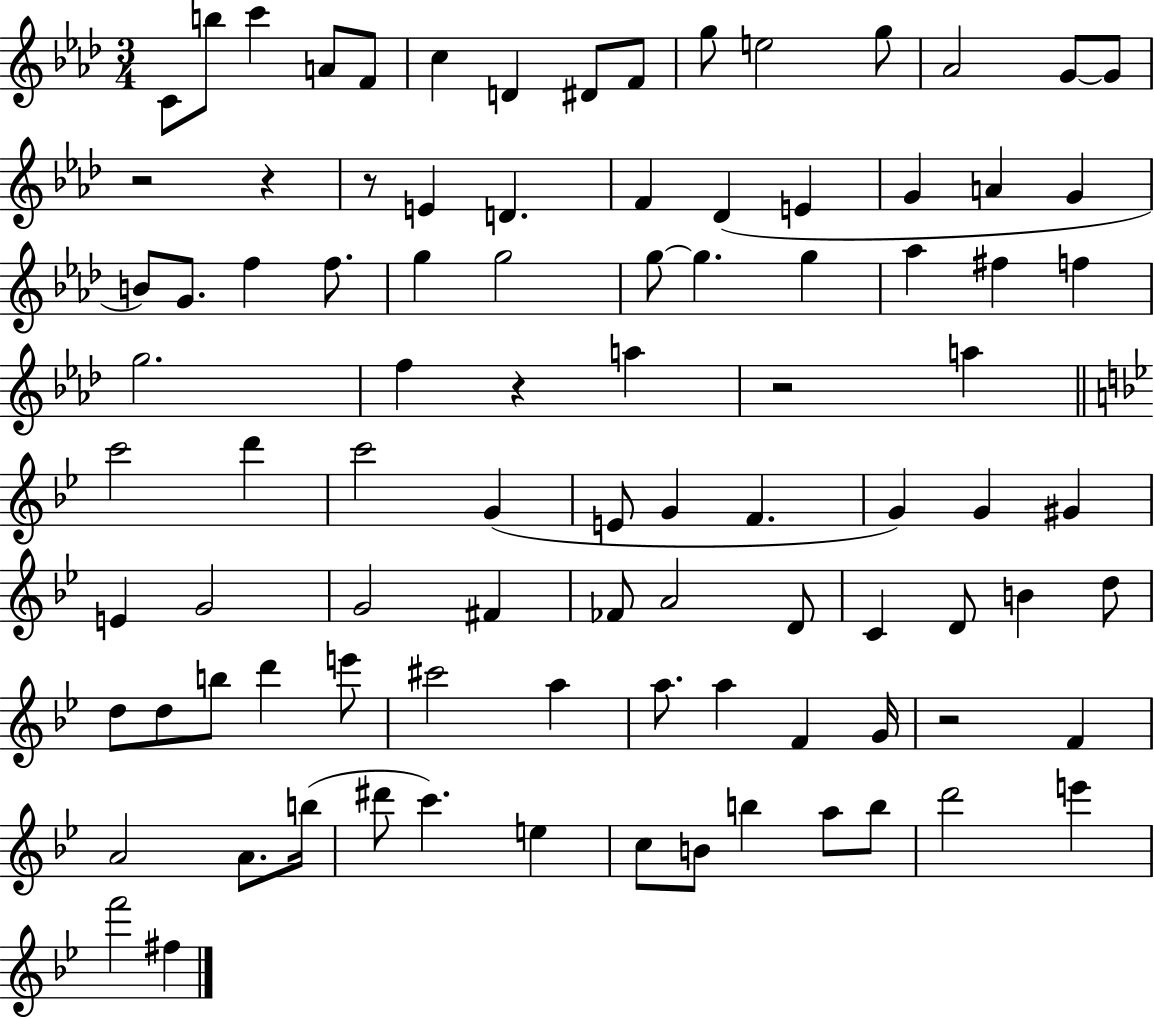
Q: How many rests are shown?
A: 6